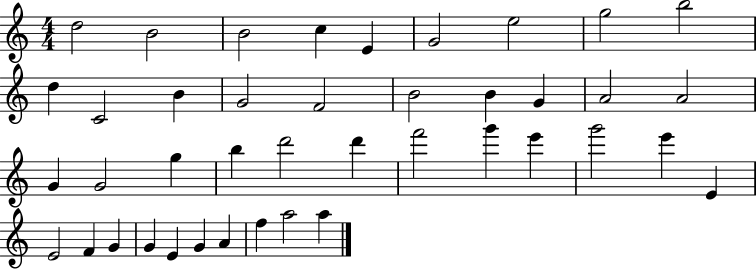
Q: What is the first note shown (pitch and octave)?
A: D5